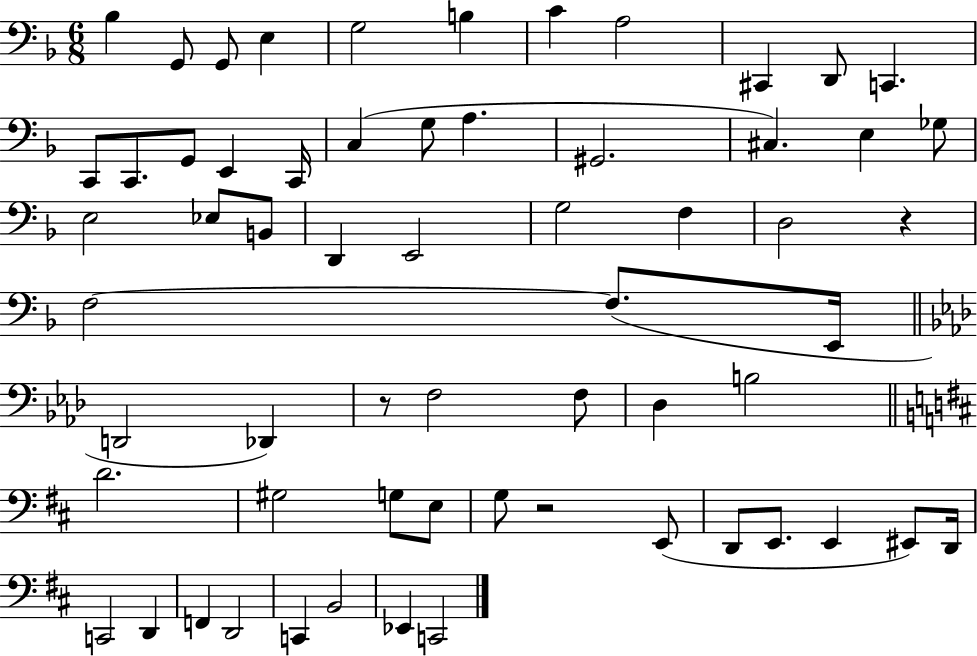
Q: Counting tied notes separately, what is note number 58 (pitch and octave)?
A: Eb2